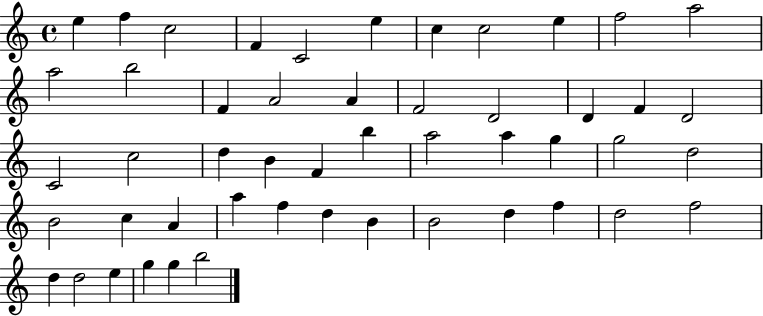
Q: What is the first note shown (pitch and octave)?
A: E5